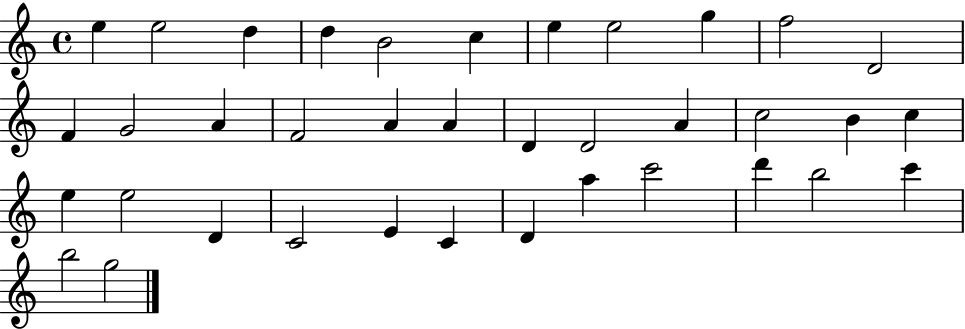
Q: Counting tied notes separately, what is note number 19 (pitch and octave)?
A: D4